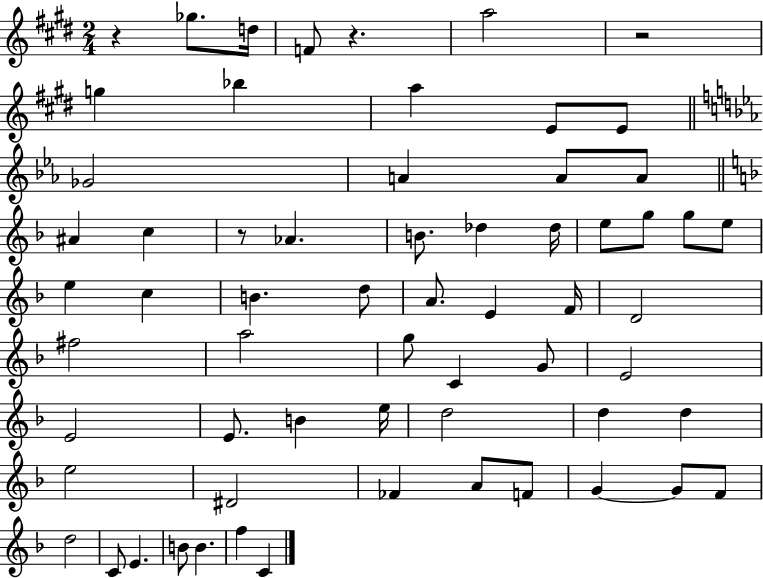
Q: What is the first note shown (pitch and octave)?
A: Gb5